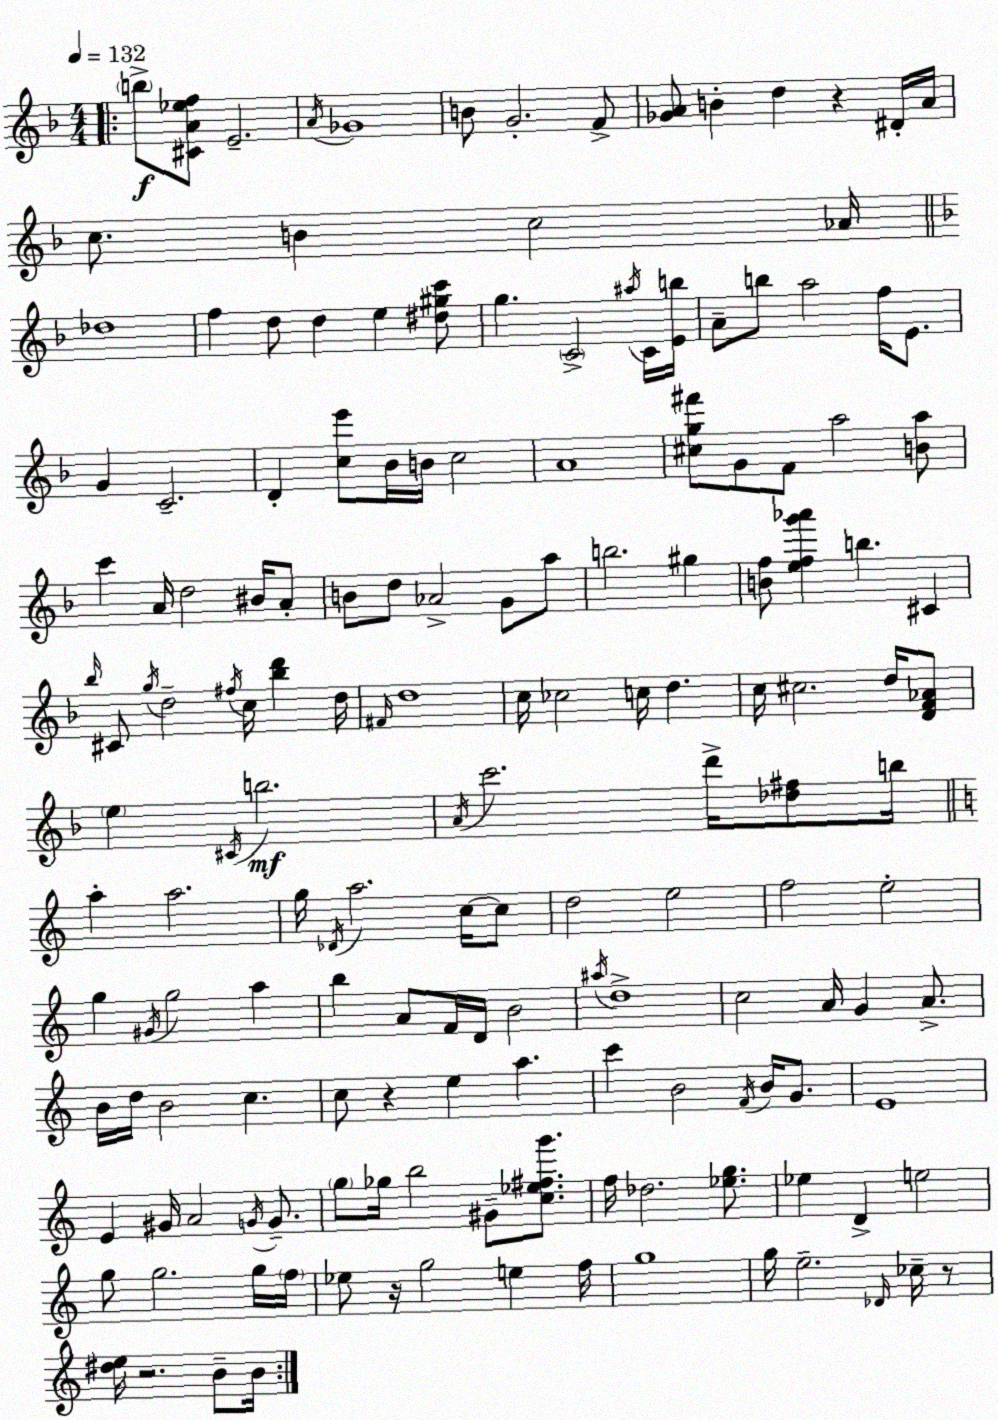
X:1
T:
M:4/4
L:1/8
Q:1/4=132
K:Dm
|: !f!!accent!=b [^CA_ef] !tenuto!=E6 | {/A/2} _G8 | =B .G6 !accent!F | [_GA] .=B2 d2 z2 .^D/2 A/2 |
c3/2 =B2 c4 _A/2 ||
K:F
_d8 | f2 d d2 e2 [^d^gc'] | g3 !accent!C4 {/^a/2} C/2 [E=b]/2 | !tenuto!A =b a4 f/2 E3/2 |
G2 !tenuto!C6 | .D2 [ce'] B/2 =B/2 c4 | A8 | [^cg^f'] G =F a4 [=Ba] |
c'2 A/2 d4 ^B/2 .A | =B d !accent!_A4 G =a | =b6 ^g2 | [=Bf] [efg'_a']2 =b3 ^C2 |
{b/2} ^C {/g/2} !tenuto!d4 {/^f/2} =c/2 [bd']2 d/2 | {^F/2} d8 | c/2 _c4 =c/2 d3 | c/2 ^c6 d/2 [DF_A] |
e2 {/^C/2} !mf!=b6 | {/A/2} c'6 !accent!d'/2 [_d^f] =b/2 ||
K:C
.a2 a6 | g/2 {/_D/2} a6 c/2- c | d4 e4 | f4 .e4 |
g2 {/^G/2} =g4 a2 | b2 A F/2 D/2 B4 | {/^a/2} !accent!d8 | c4 A/2 G2 !accent!A3/2 |
B/2 d/2 B4 c3 | c z2 e2 a3 | c'2 B4 {/F/2} B/2 G3/2 | E8 |
E2 ^G/2 A4 {/=G/2} !tenuto!=G3/2 | g _g/2 b4 !tenuto!^G [c_e^f=g']3/2 | f/2 _d6 [_eg]3/2 | _e2 !accent!D2 =e4 |
g g6 g/2 f/2 | _e z/2 g4 =e2 f/2 | g8 | g/2 !tenuto!e6 {_D/2} !tenuto!_c/2 z |
[^de]/2 z6 !tenuto!B B/2 :|